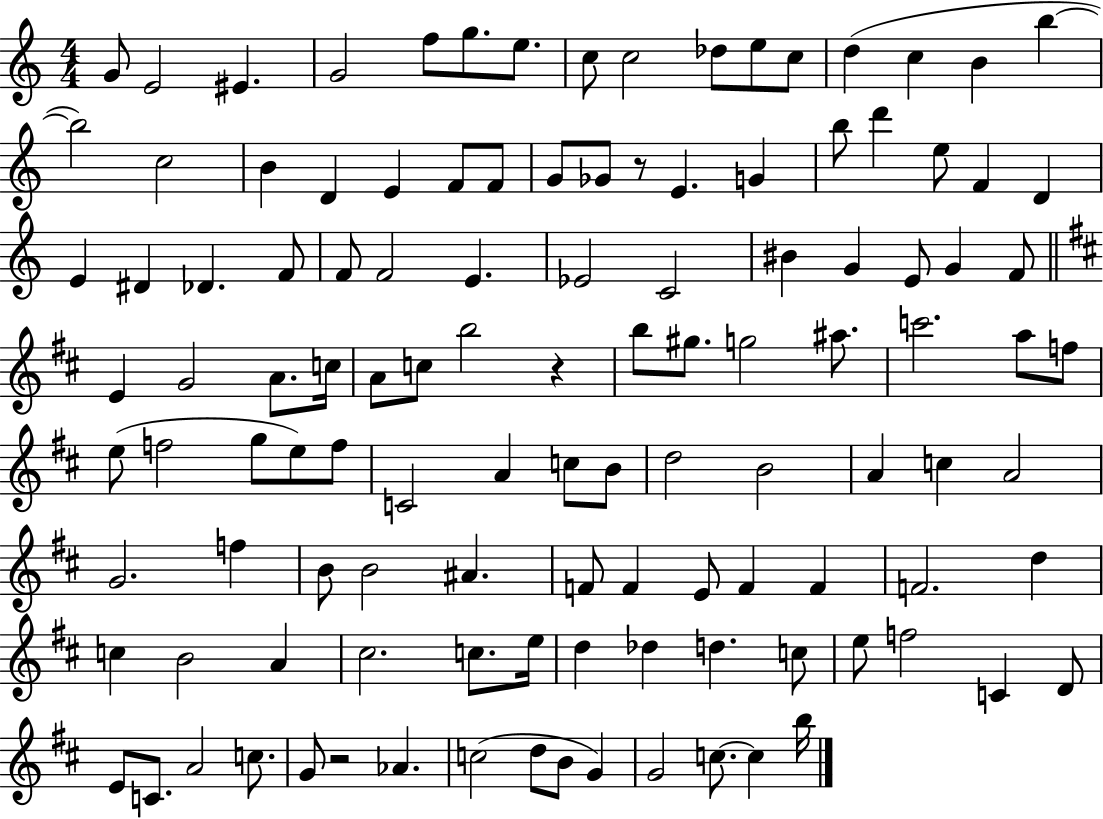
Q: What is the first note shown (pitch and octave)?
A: G4